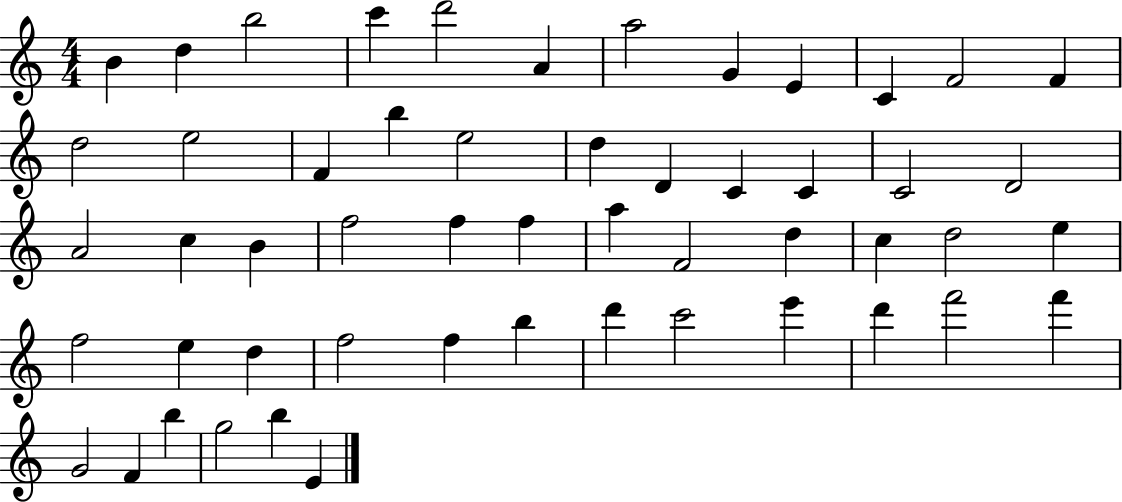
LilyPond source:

{
  \clef treble
  \numericTimeSignature
  \time 4/4
  \key c \major
  b'4 d''4 b''2 | c'''4 d'''2 a'4 | a''2 g'4 e'4 | c'4 f'2 f'4 | \break d''2 e''2 | f'4 b''4 e''2 | d''4 d'4 c'4 c'4 | c'2 d'2 | \break a'2 c''4 b'4 | f''2 f''4 f''4 | a''4 f'2 d''4 | c''4 d''2 e''4 | \break f''2 e''4 d''4 | f''2 f''4 b''4 | d'''4 c'''2 e'''4 | d'''4 f'''2 f'''4 | \break g'2 f'4 b''4 | g''2 b''4 e'4 | \bar "|."
}